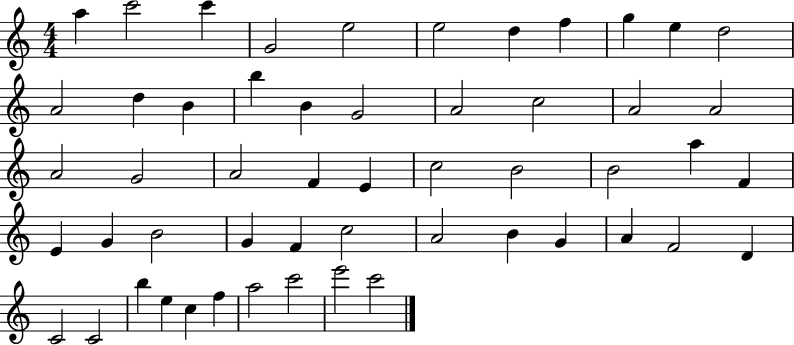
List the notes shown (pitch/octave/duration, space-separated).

A5/q C6/h C6/q G4/h E5/h E5/h D5/q F5/q G5/q E5/q D5/h A4/h D5/q B4/q B5/q B4/q G4/h A4/h C5/h A4/h A4/h A4/h G4/h A4/h F4/q E4/q C5/h B4/h B4/h A5/q F4/q E4/q G4/q B4/h G4/q F4/q C5/h A4/h B4/q G4/q A4/q F4/h D4/q C4/h C4/h B5/q E5/q C5/q F5/q A5/h C6/h E6/h C6/h